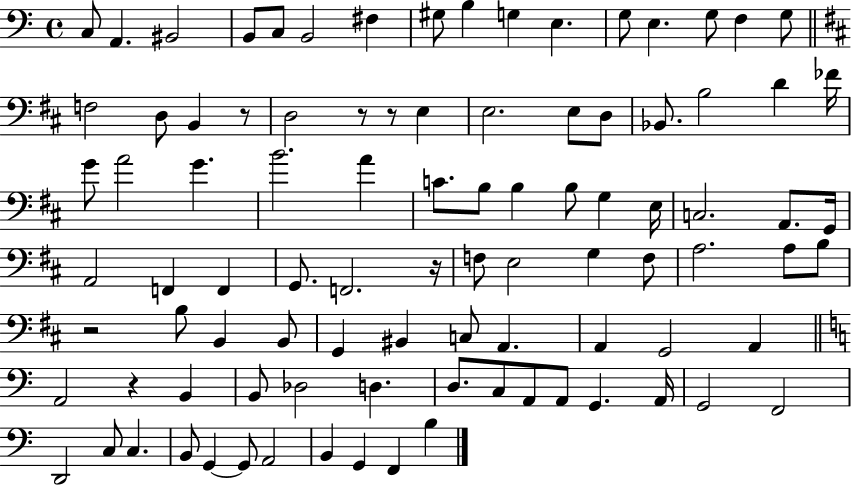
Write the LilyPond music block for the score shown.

{
  \clef bass
  \time 4/4
  \defaultTimeSignature
  \key c \major
  c8 a,4. bis,2 | b,8 c8 b,2 fis4 | gis8 b4 g4 e4. | g8 e4. g8 f4 g8 | \break \bar "||" \break \key d \major f2 d8 b,4 r8 | d2 r8 r8 e4 | e2. e8 d8 | bes,8. b2 d'4 fes'16 | \break g'8 a'2 g'4. | b'2. a'4 | c'8. b8 b4 b8 g4 e16 | c2. a,8. g,16 | \break a,2 f,4 f,4 | g,8. f,2. r16 | f8 e2 g4 f8 | a2. a8 b8 | \break r2 b8 b,4 b,8 | g,4 bis,4 c8 a,4. | a,4 g,2 a,4 | \bar "||" \break \key c \major a,2 r4 b,4 | b,8 des2 d4. | d8. c8 a,8 a,8 g,4. a,16 | g,2 f,2 | \break d,2 c8 c4. | b,8 g,4~ g,8 a,2 | b,4 g,4 f,4 b4 | \bar "|."
}